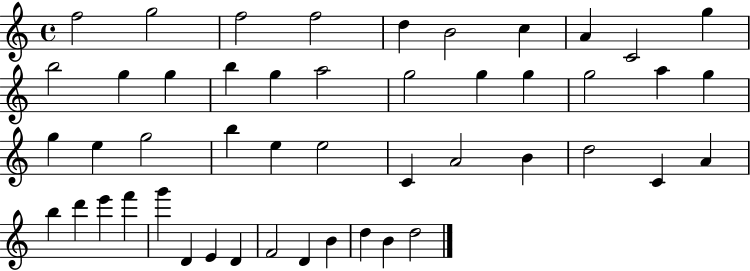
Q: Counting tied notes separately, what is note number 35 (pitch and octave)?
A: B5